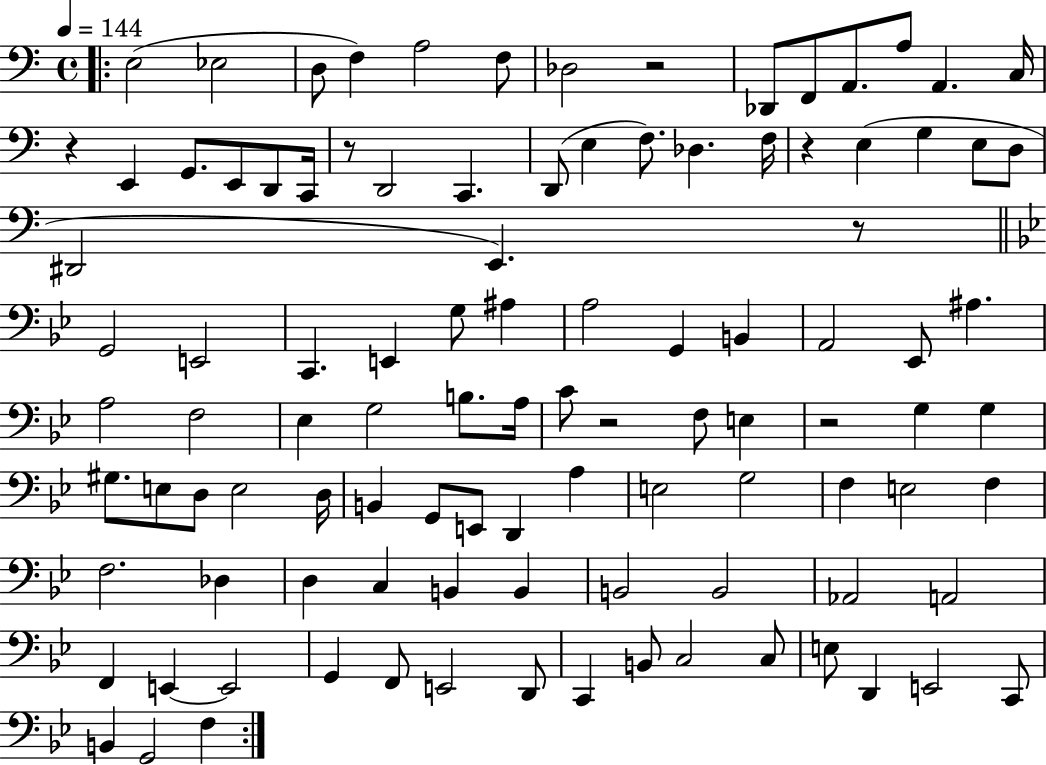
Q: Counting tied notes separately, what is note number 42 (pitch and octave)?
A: Eb2